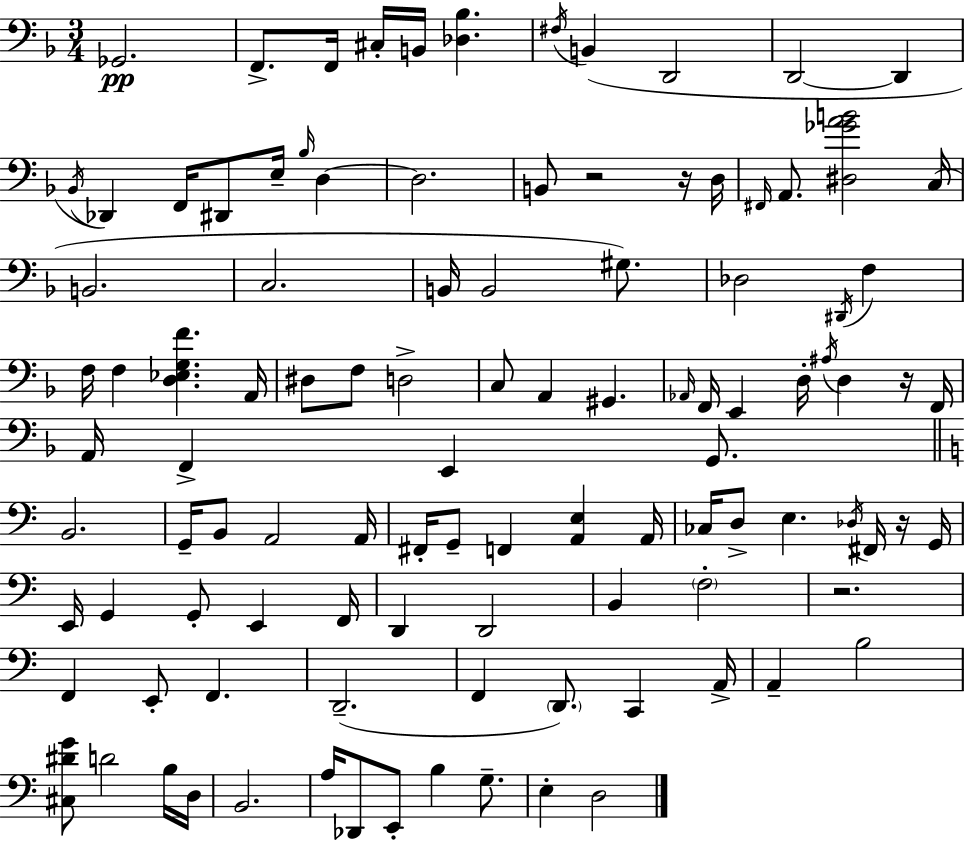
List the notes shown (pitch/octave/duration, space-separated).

Gb2/h. F2/e. F2/s C#3/s B2/s [Db3,Bb3]/q. {F#3/s} B2/q D2/h D2/h D2/q {Bb2/s} Db2/q F2/s D#2/e E3/s {Bb3/s} D3/q D3/h. B2/e R/h R/s D3/s {F#2/s} A2/e. [D#3,Gb4,A4,B4]/h C3/s B2/h. C3/h. B2/s B2/h G#3/e. Db3/h {D#2/s} F3/q F3/s F3/q [D3,Eb3,G3,F4]/q. A2/s D#3/e F3/e D3/h C3/e A2/q G#2/q. {Ab2/s} F2/s E2/q D3/s {A#3/s} D3/q R/s F2/s A2/s F2/q E2/q G2/e. B2/h. G2/s B2/e A2/h A2/s F#2/s G2/e F2/q [A2,E3]/q A2/s Cb3/s D3/e E3/q. {Db3/s} F#2/s R/s G2/s E2/s G2/q G2/e E2/q F2/s D2/q D2/h B2/q F3/h R/h. F2/q E2/e F2/q. D2/h. F2/q D2/e. C2/q A2/s A2/q B3/h [C#3,D#4,G4]/e D4/h B3/s D3/s B2/h. A3/s Db2/e E2/e B3/q G3/e. E3/q D3/h